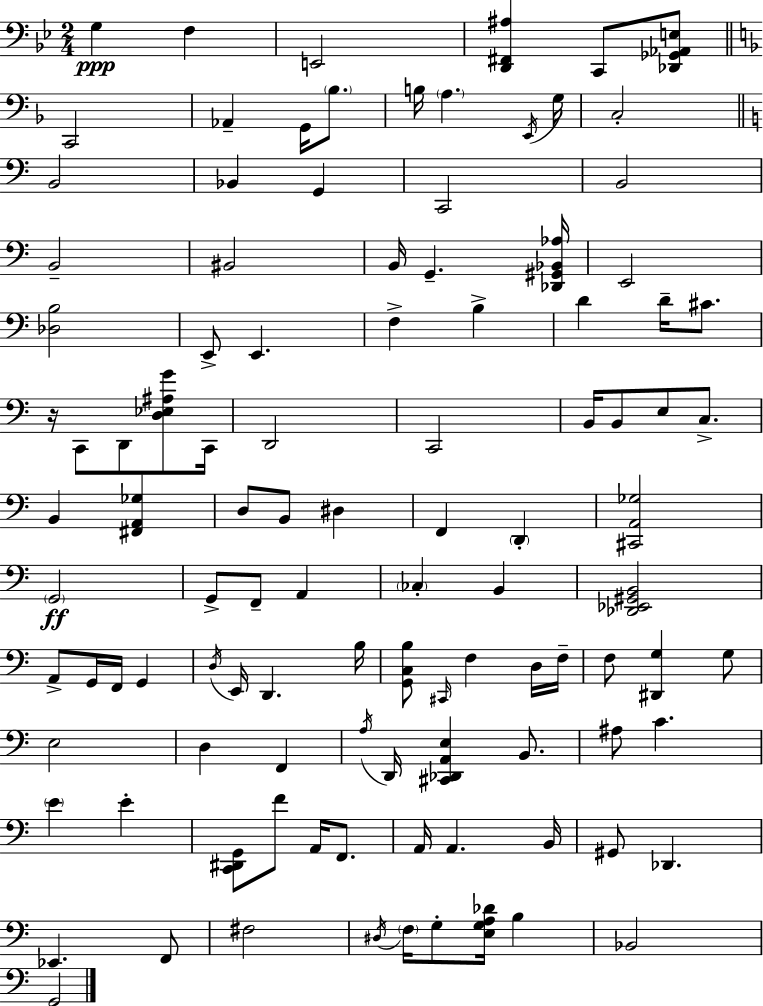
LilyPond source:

{
  \clef bass
  \numericTimeSignature
  \time 2/4
  \key g \minor
  g4\ppp f4 | e,2 | <d, fis, ais>4 c,8 <des, ges, aes, e>8 | \bar "||" \break \key d \minor c,2 | aes,4-- g,16 \parenthesize bes8. | b16 \parenthesize a4. \acciaccatura { e,16 } g16 | c2-. | \break \bar "||" \break \key c \major b,2 | bes,4 g,4 | c,2 | b,2 | \break b,2-- | bis,2 | b,16 g,4.-- <des, gis, bes, aes>16 | e,2 | \break <des b>2 | e,8-> e,4. | f4-> b4-> | d'4 d'16-- cis'8. | \break r16 c,8 d,8 <d ees ais g'>8 c,16 | d,2 | c,2 | b,16 b,8 e8 c8.-> | \break b,4 <fis, a, ges>4 | d8 b,8 dis4 | f,4 \parenthesize d,4-. | <cis, a, ges>2 | \break \parenthesize g,2\ff | g,8-> f,8-- a,4 | \parenthesize ces4-. b,4 | <des, ees, gis, b,>2 | \break a,8-> g,16 f,16 g,4 | \acciaccatura { d16 } e,16 d,4. b16 | <g, c b>8 \grace { cis,16 } f4 d16 f16-- | f8 <dis, g>4 g8 | \break e2 | d4 f,4 | \acciaccatura { a16 } d,16 <cis, des, a, e>4 b,8. | ais8 c'4. | \break \parenthesize e'4 e'4-. | <c, dis, g,>8 f'8 a,16 f,8. | a,16 a,4. b,16 | gis,8 des,4. | \break ees,4. f,8 | fis2 | \acciaccatura { dis16 } \parenthesize f16 g8-. <e g a des'>16 b4 | bes,2 | \break g,2 | \bar "|."
}